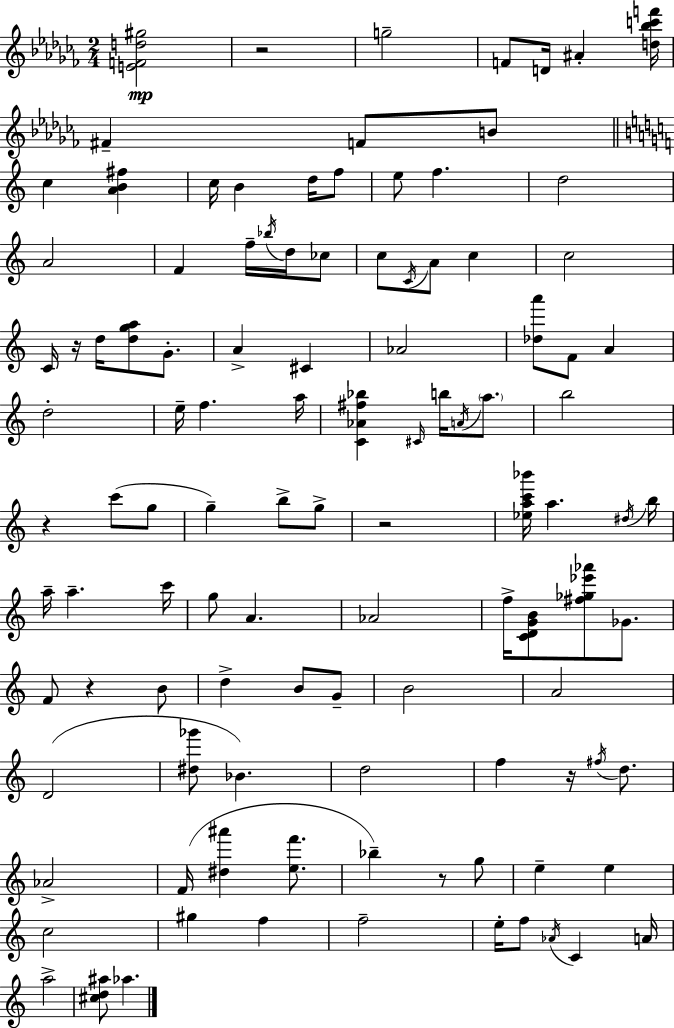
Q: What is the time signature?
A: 2/4